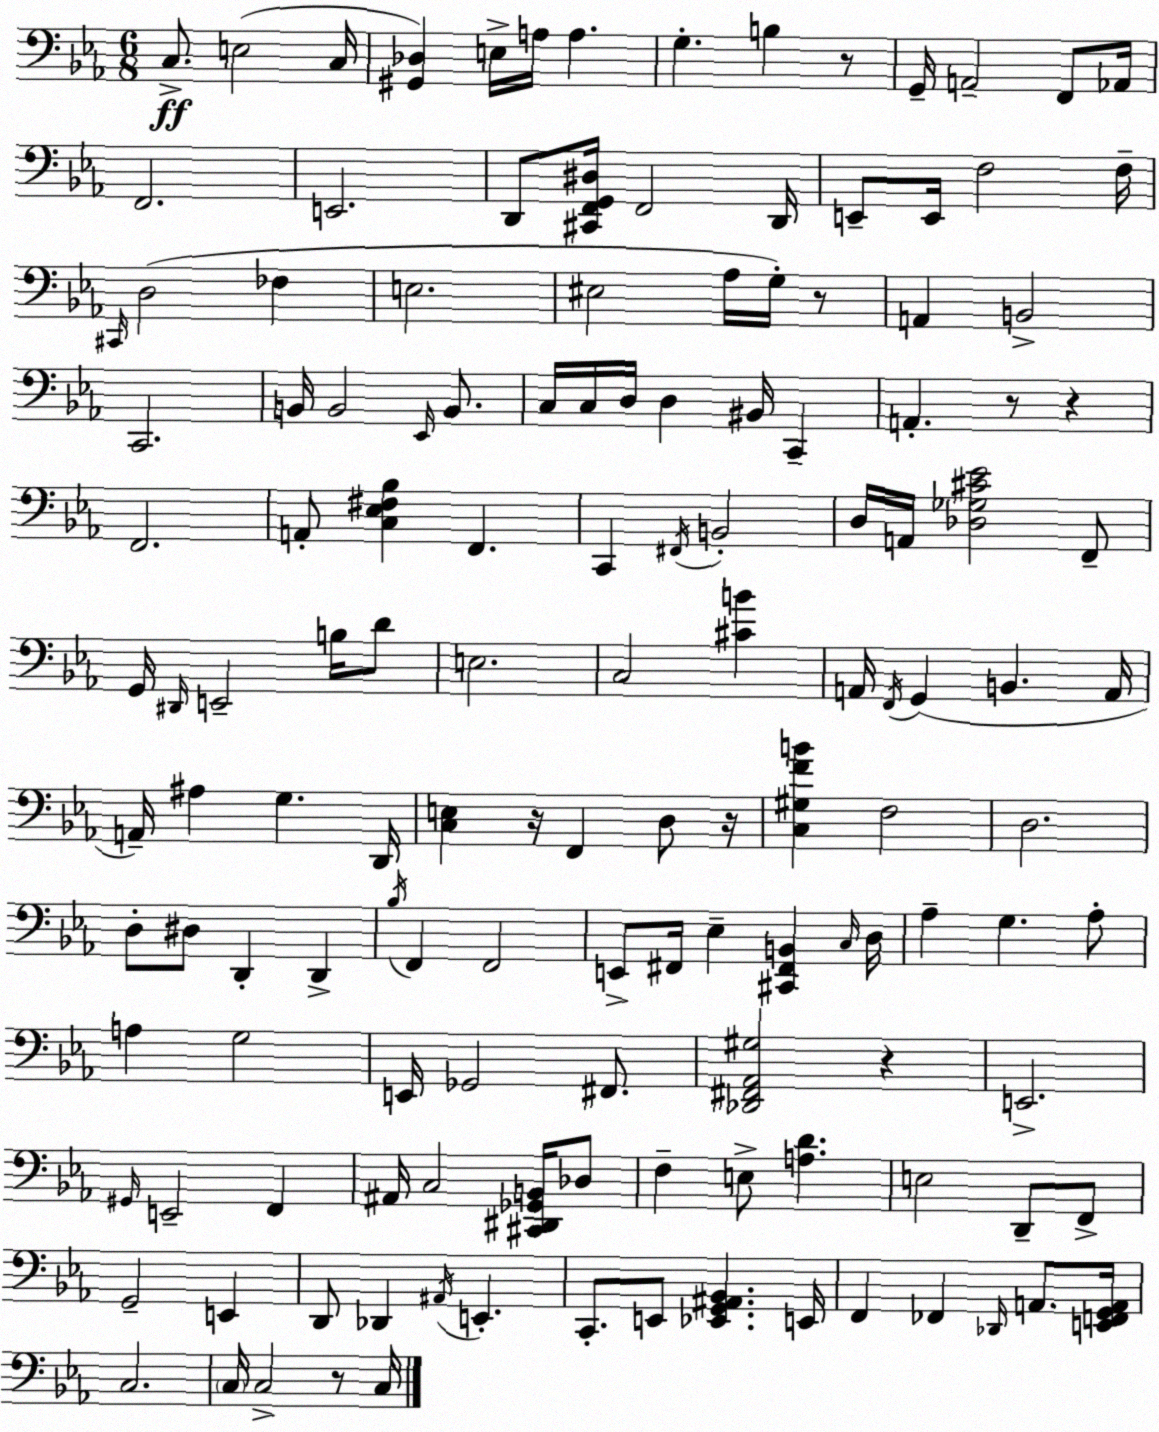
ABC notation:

X:1
T:
M:6/8
L:1/8
K:Eb clef=bass
!ff!!accent!C,3/2 (=E,4 C,/2 | [^G,,_D,]2) !accent!=E,/2 =A,/2 =A,3 | .G,3 =B,2 z | !tenuto!G,,/2 !tenuto!=A,,4 F,, _A,,/2 |
F,,6 | =E,,6 | D,, [^C,,F,,G,,^D,]/2 F,,4 =D,,/2 | !tenuto!=E,, =E,,/2 F,4 !tenuto!F,/2 |
{^C,,/2} (D,4 _F,2 | =E,6 | ^E,4 A,/2 .G,/2) z | =A,,2 !accent!=B,,4 |
C,,6 | =B,,/2 =B,,4 {E,,/2} =B,,3/2 | C,/2 C,/2 D,/2 D,2 ^B,,/2 !tenuto!C,,2 | .=A,,3 z z2 |
F,,6 | .=A,, [C,E,^F,B,]2 =F,,3 | C,,2 {/^F,,/2} .=B,,4 | D,/2 =A,,/2 [_D,_G,^CE]4 !tenuto!F,, |
G,,/2 {^D,,/2} !tenuto!=E,,4 =B,/2 =D | =E,6 | C,4 [^C=B]2 | =A,,/2 {/F,,/2} (G,,2 =B,,3 =A,,/2 |
!tenuto!=A,,/2) ^A,2 G,3 D,,/2 | [C,=E,]2 z/2 F,,2 D, z/2 | [C,^G,F=B]2 F,4 | D,6 |
.D, ^D, .=D,,2 !accent!=D,,2 | {/B,/2} F,,2 F,,4 | !accent!=E,, ^F,,/2 !tenuto!_E,2 [^C,,^F,,=B,,]2 {=C,/2} D,/2 | !tenuto!A,2 G,3 .A, |
=A,2 G,4 | =E,,/2 _G,,4 ^F,,3/2 | [_D,,^F,,A,,^G,]4 z2 | !accent!=E,,6 |
{^G,,/2} !tenuto!=E,,4 F,,2 | ^A,,/2 C,4 [^C,,^D,,_G,,=B,,]/2 _D, | !tenuto!F,2 !accent!=E, [=A,D]3 | =E,4 !tenuto!D,, !accent!F,, |
!tenuto!G,,4 =E,,2 | D,, _D,,2 {/^A,,/2} .=E,,3 | .C,,3/2 =E,, [_E,,G,,^A,,B,,]3 =E,,/2 | F,,2 _F,,2 {_D,,/2} =A,,3/2 [=E,,=F,,G,,=A,,]/2 |
C,6 | C,/2 !accent!C,4 z C,/2 |]